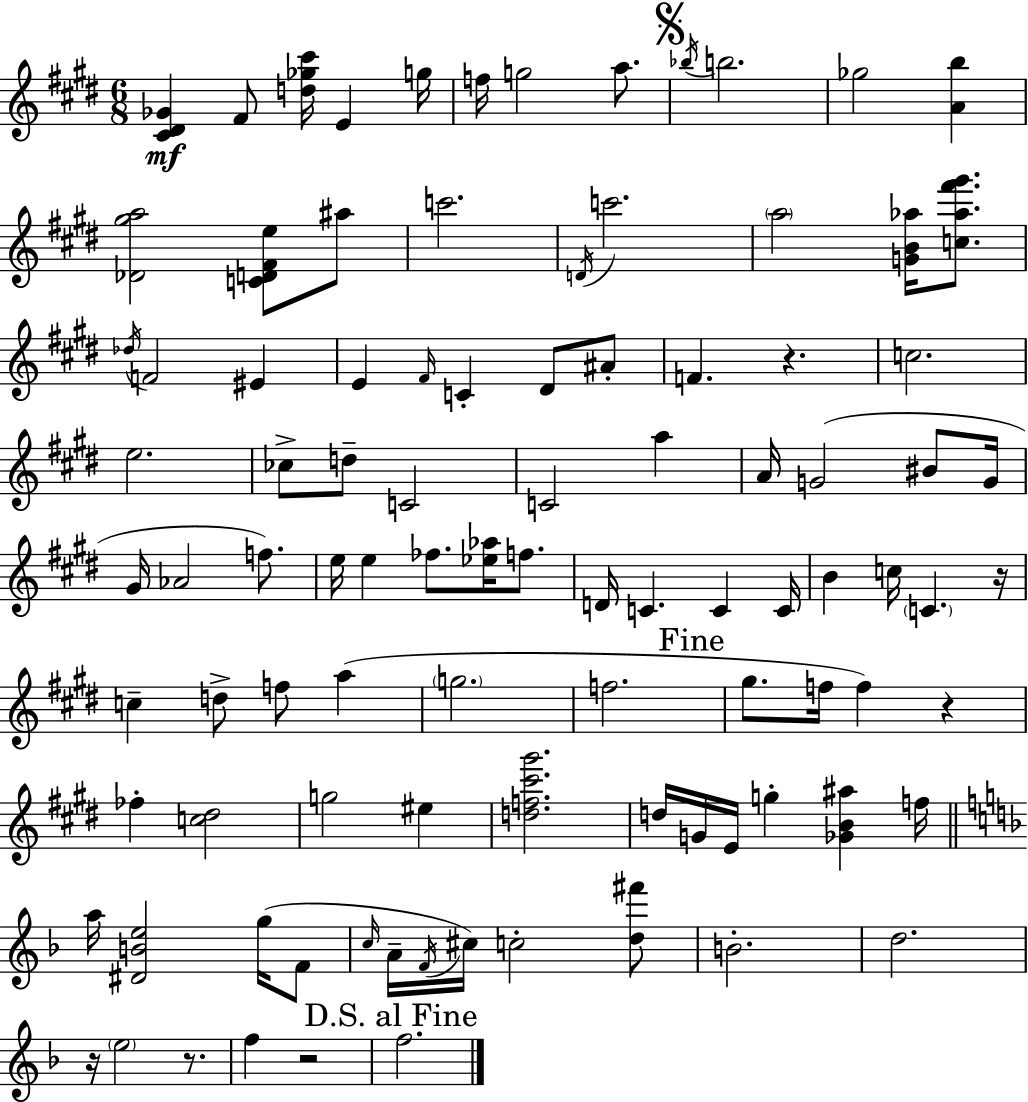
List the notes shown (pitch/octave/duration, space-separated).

[C#4,D#4,Gb4]/q F#4/e [D5,Gb5,C#6]/s E4/q G5/s F5/s G5/h A5/e. {Bb5/s} B5/h. Gb5/h [A4,B5]/q [Db4,G#5,A5]/h [C4,D4,F#4,E5]/e A#5/e C6/h. {D4/s} C6/h. A5/h [G4,B4,Ab5]/s [C5,Ab5,F#6,G#6]/e. {Db5/s} F4/h E#4/q E4/q {F#4/s} C4/q D#4/e A#4/e F4/q. R/q. C5/h. E5/h. Cb5/e D5/e C4/h C4/h A5/q A4/s G4/h B#4/e G4/s G#4/s Ab4/h F5/e. E5/s E5/q Fb5/e. [Eb5,Ab5]/s F5/e. D4/s C4/q. C4/q C4/s B4/q C5/s C4/q. R/s C5/q D5/e F5/e A5/q G5/h. F5/h. G#5/e. F5/s F5/q R/q Fb5/q [C5,D#5]/h G5/h E#5/q [D5,F5,C#6,G#6]/h. D5/s G4/s E4/s G5/q [Gb4,B4,A#5]/q F5/s A5/s [D#4,B4,E5]/h G5/s F4/e {C5/s} A4/s {F4/s} C#5/s C5/h [D5,F#6]/e B4/h. D5/h. R/s E5/h R/e. F5/q R/h F5/h.